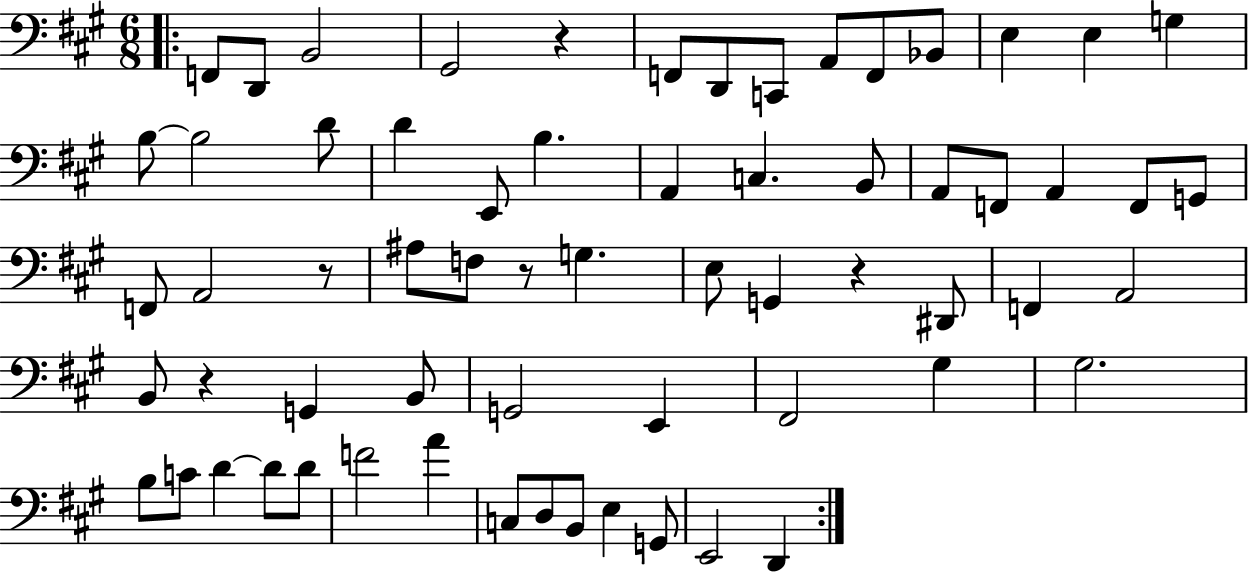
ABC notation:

X:1
T:
M:6/8
L:1/8
K:A clef=bass
|: =F,, D,, B,,4 | G,,4 z2 | =F,, D,, =C,, A,, =F,, _B,, | E,2 E,2 =G,2 |
B,- B,4 D | D2 E,, B,3 | A,,2 =C,3 B,, | A,, =F,, A,,2 =F,, =G,, |
=F,, A,,4 z | ^A, =F, z =G,3 | E, =G,,2 z2 ^D,, | =F,,2 A,,4 |
B,, z2 =G,,2 B,, | =G,,4 E,,2 | F,,4 G,2 | G,6 |
B, =C D2- D D | =F4 A2 | =C, D, B,, E,2 =G,, | E,,4 D,,2 :|